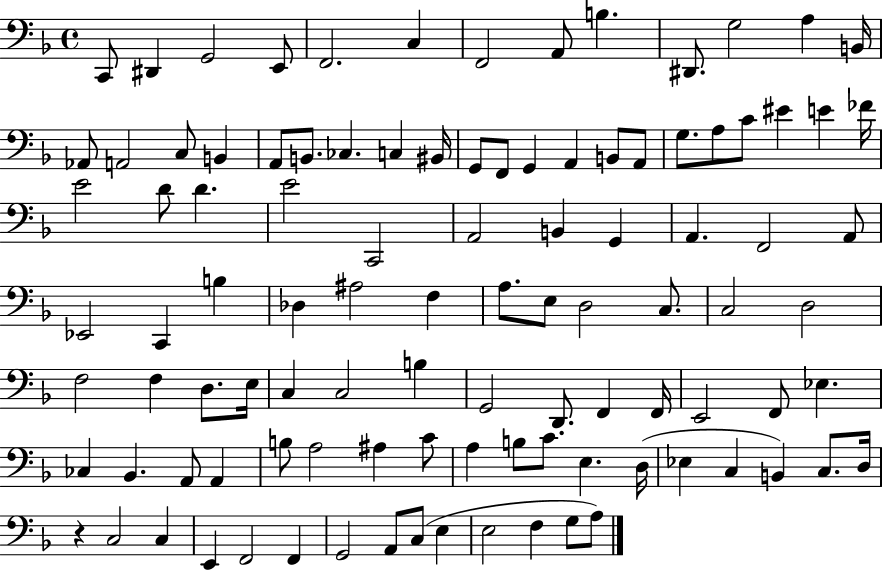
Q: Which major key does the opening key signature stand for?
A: F major